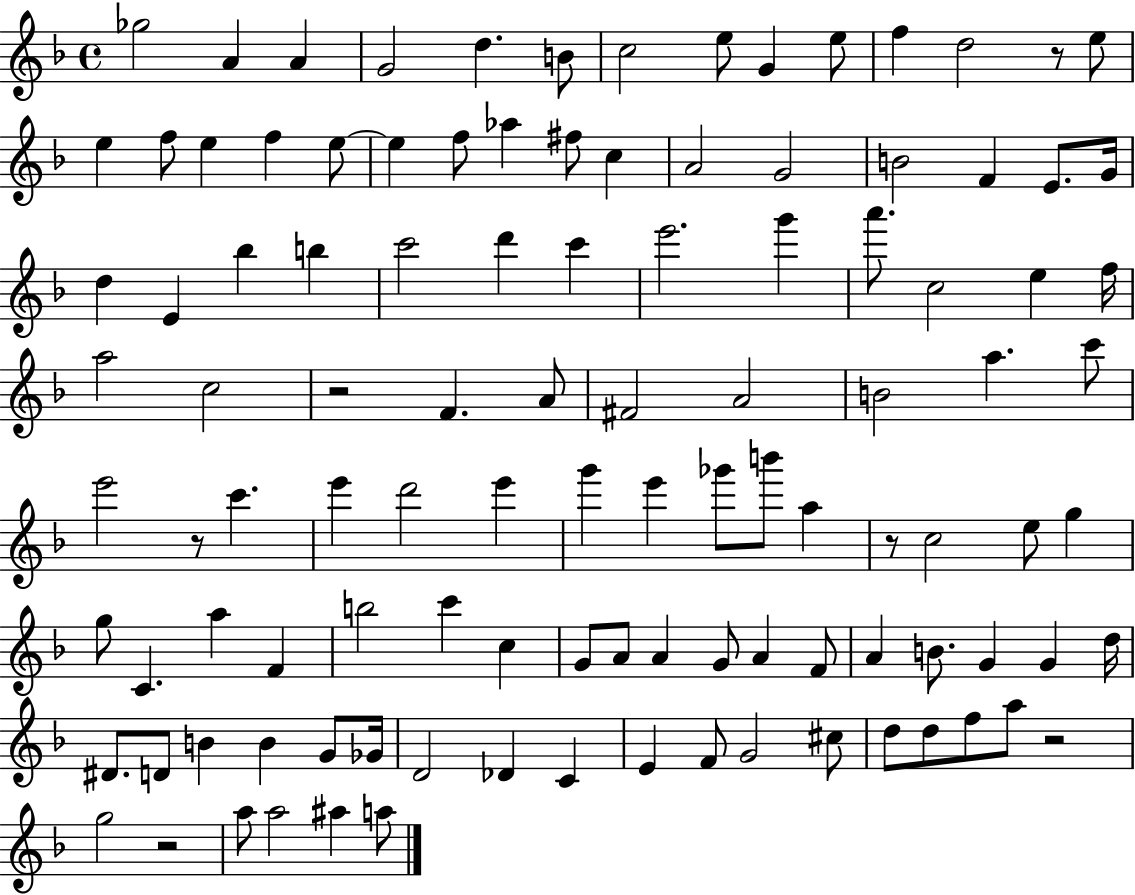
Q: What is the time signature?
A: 4/4